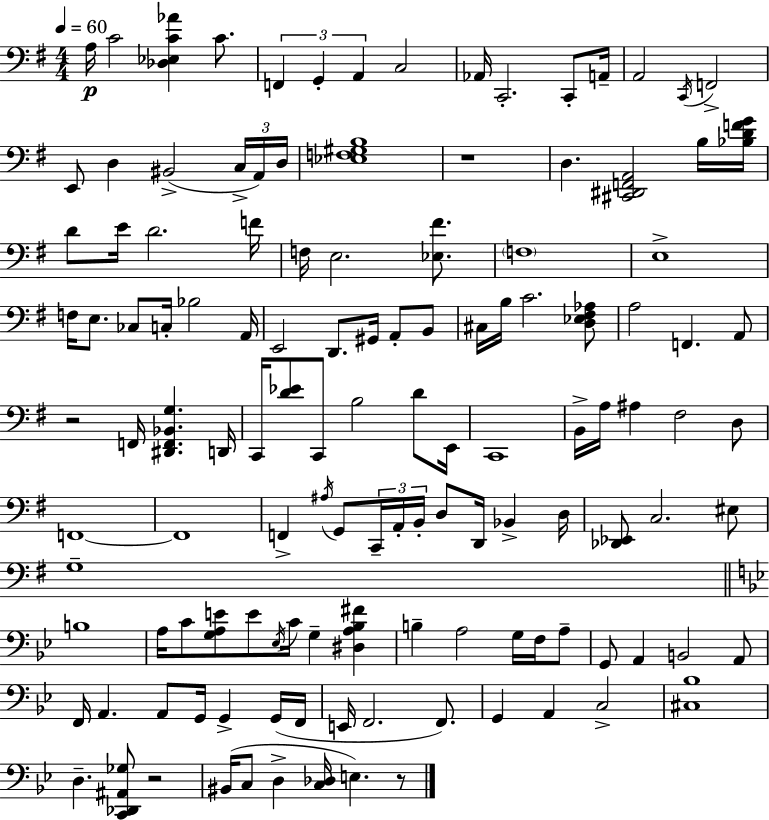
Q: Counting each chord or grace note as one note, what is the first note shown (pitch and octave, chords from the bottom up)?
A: A3